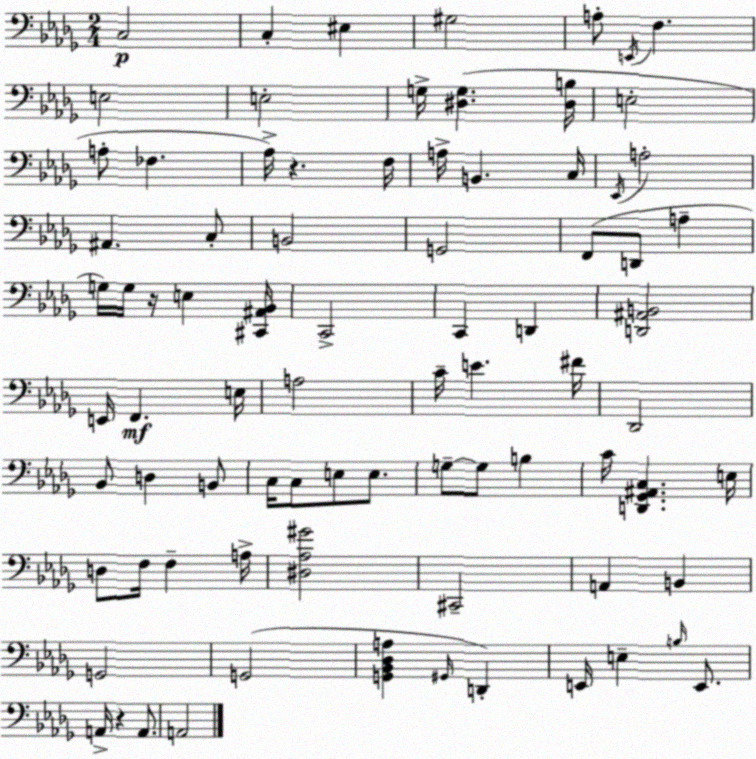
X:1
T:
M:2/4
L:1/8
K:Bbm clef=bass
!p!C,4 | .C,2 ^E,2 | ^G,4 | .=A, {/=E,,/2} F,3 |
=E,4 | .=E,4 | !accent!=G,/2 ([^D,=G,]3 [^D,=B,]/2 | .=E,4 |
.=A, _F,3 | !accent!A,/2) z3 F,/2 | !accent!=A,/2 =B,,3 C,/2 | {/E,,/2} .=A,4 |
^A,,3 .C, | =B,,4 | =G,,4 | (F,, =D,, !tenuto!=A,2 |
=G,/2) =G,/2 z/2 =E,2 [^C,,^A,,B,,]/2 | !accent!C,,4 | C,,2 =D,,2 | [=D,,^A,,=B,,]4 |
=E,,/2 !mf!F,,3 =E,/2 | =A,4 | !tenuto!C/2 =E3 ^F/2 | D,,4 |
B,, =D,2 =B,, | C,/2 C, =E, =E,3/2 | !tenuto!=G,- =G, =B,2 | C/2 [=D,,G,,^A,,C,]3 =E,/2 |
=D, F,/2 !tenuto!F,2 !accent!=A,/2 | [^D,A,^G]4 | !tenuto!^C,,4 | =A,,2 =B,,2 |
=G,,4 | (=G,,4 | [=G,,B,,D,=A,]2 {^G,,/2} .=D,,2) | =E,,/2 !tenuto!=E,2 {=B,/2} =E,,3/2 |
!accent!=A,,/2 z2 =A,,3/2 | =A,,4 |]